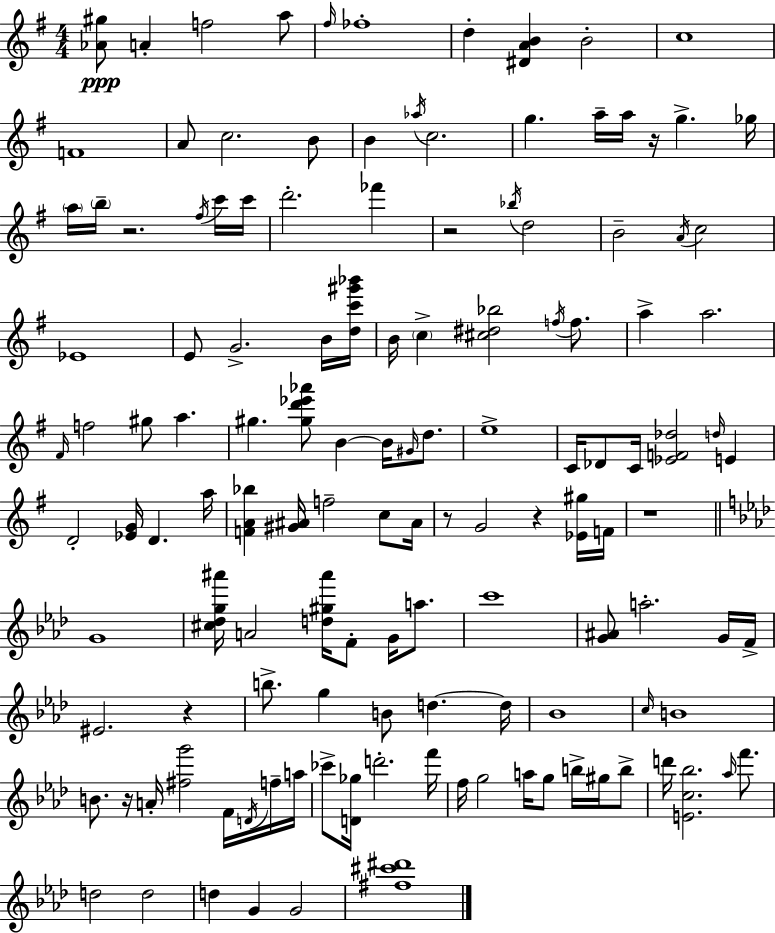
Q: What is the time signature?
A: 4/4